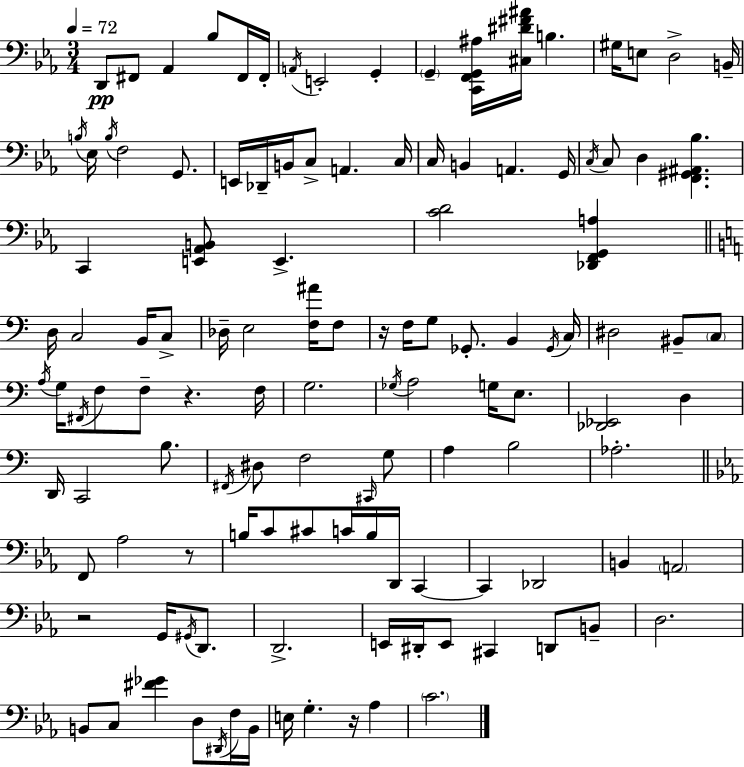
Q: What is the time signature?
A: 3/4